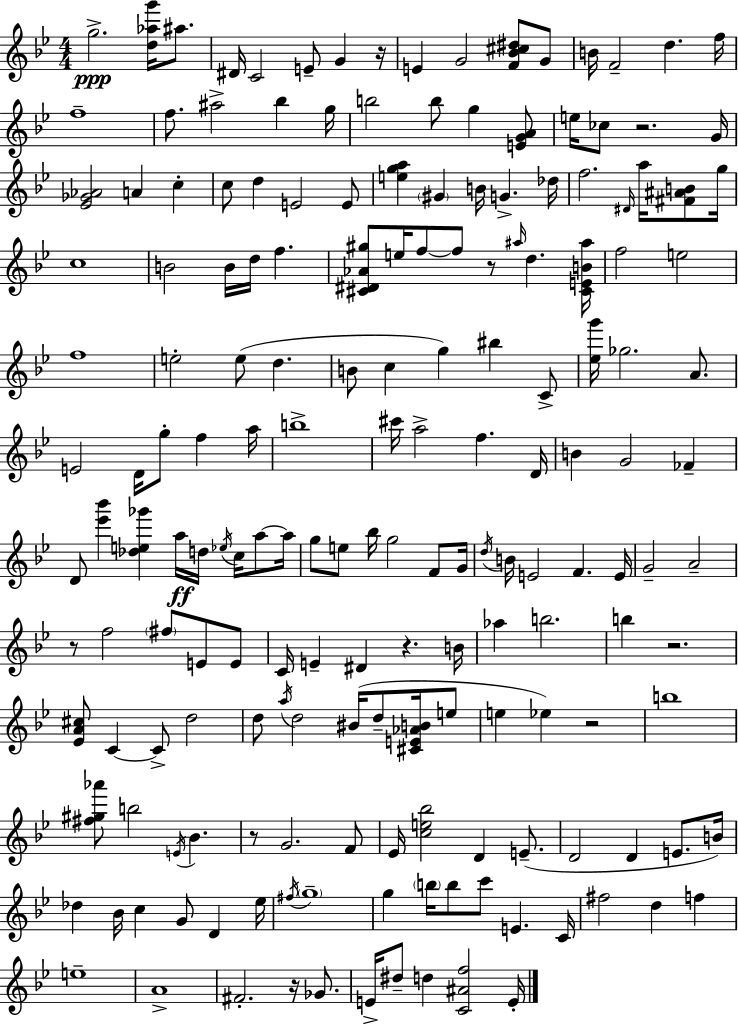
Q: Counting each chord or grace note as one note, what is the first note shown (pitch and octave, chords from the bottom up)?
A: G5